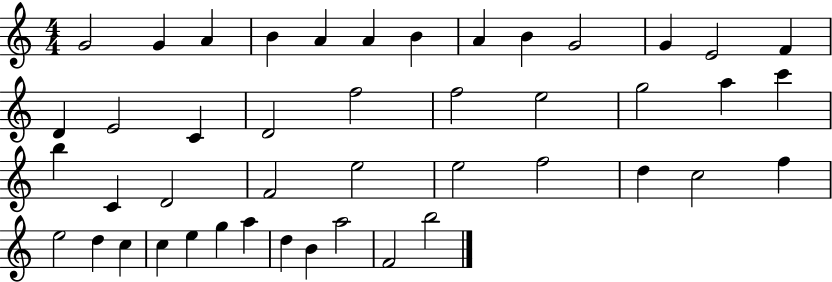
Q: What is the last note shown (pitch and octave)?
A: B5